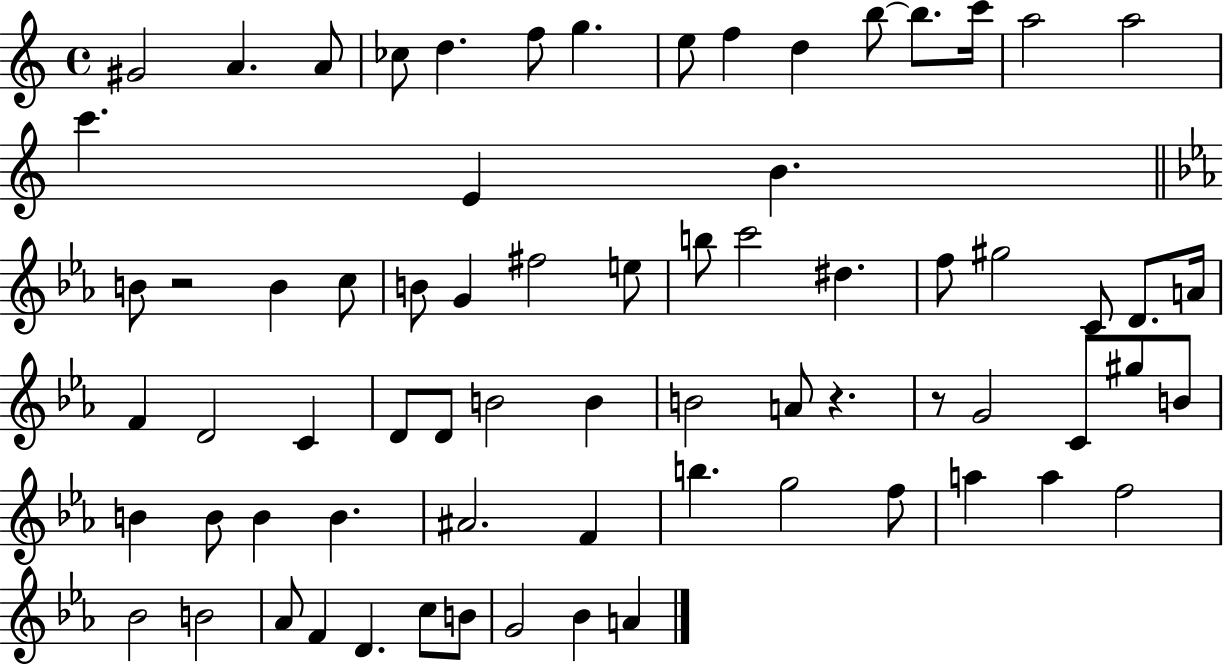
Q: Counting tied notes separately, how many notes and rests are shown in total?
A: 71